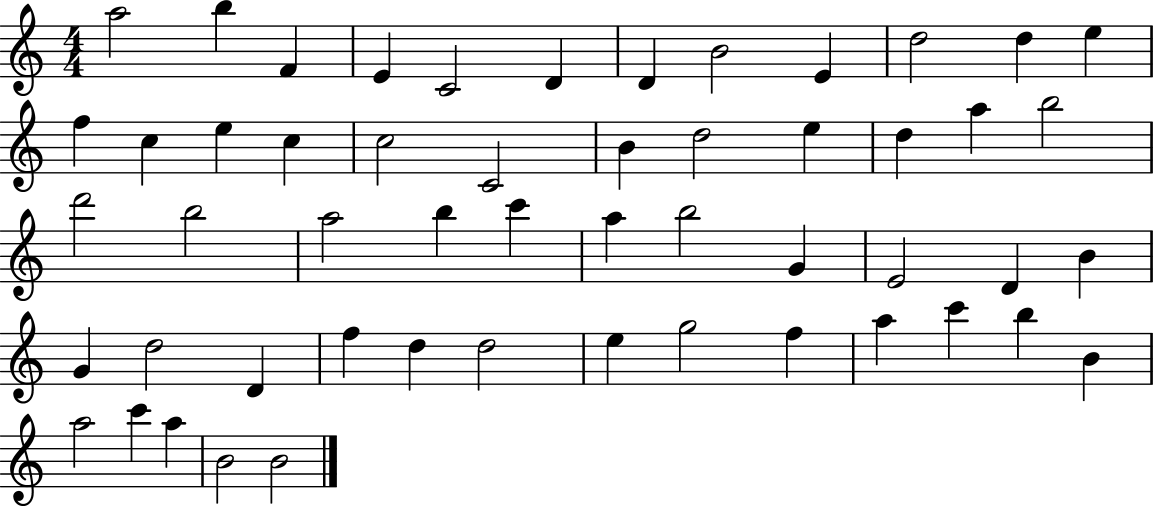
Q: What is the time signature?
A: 4/4